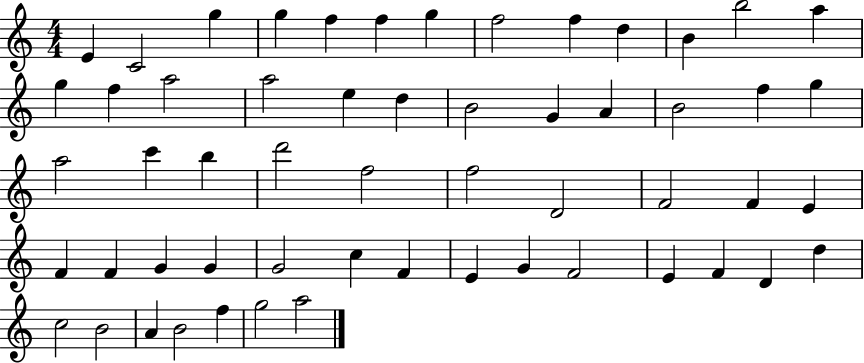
E4/q C4/h G5/q G5/q F5/q F5/q G5/q F5/h F5/q D5/q B4/q B5/h A5/q G5/q F5/q A5/h A5/h E5/q D5/q B4/h G4/q A4/q B4/h F5/q G5/q A5/h C6/q B5/q D6/h F5/h F5/h D4/h F4/h F4/q E4/q F4/q F4/q G4/q G4/q G4/h C5/q F4/q E4/q G4/q F4/h E4/q F4/q D4/q D5/q C5/h B4/h A4/q B4/h F5/q G5/h A5/h